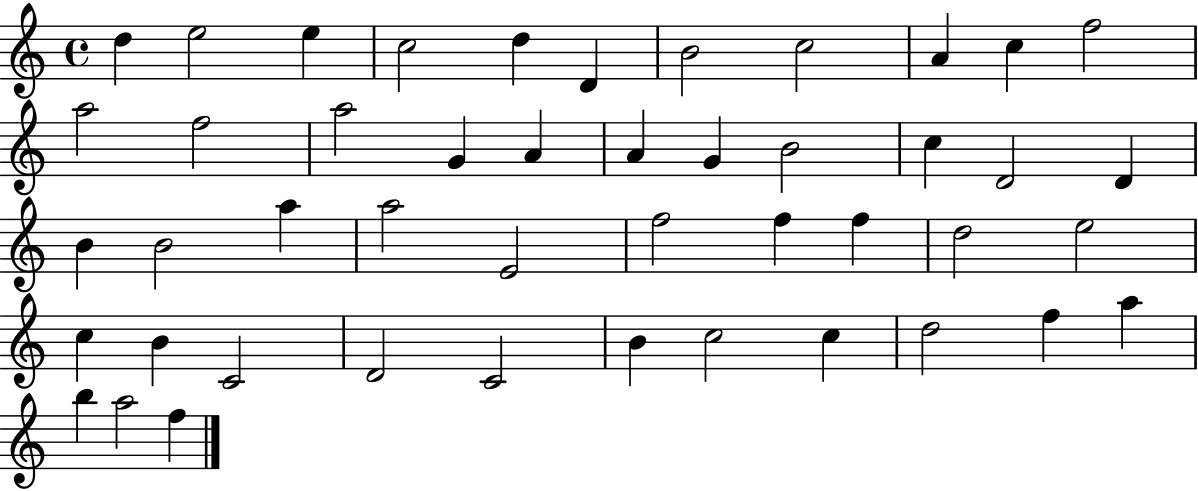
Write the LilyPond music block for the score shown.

{
  \clef treble
  \time 4/4
  \defaultTimeSignature
  \key c \major
  d''4 e''2 e''4 | c''2 d''4 d'4 | b'2 c''2 | a'4 c''4 f''2 | \break a''2 f''2 | a''2 g'4 a'4 | a'4 g'4 b'2 | c''4 d'2 d'4 | \break b'4 b'2 a''4 | a''2 e'2 | f''2 f''4 f''4 | d''2 e''2 | \break c''4 b'4 c'2 | d'2 c'2 | b'4 c''2 c''4 | d''2 f''4 a''4 | \break b''4 a''2 f''4 | \bar "|."
}